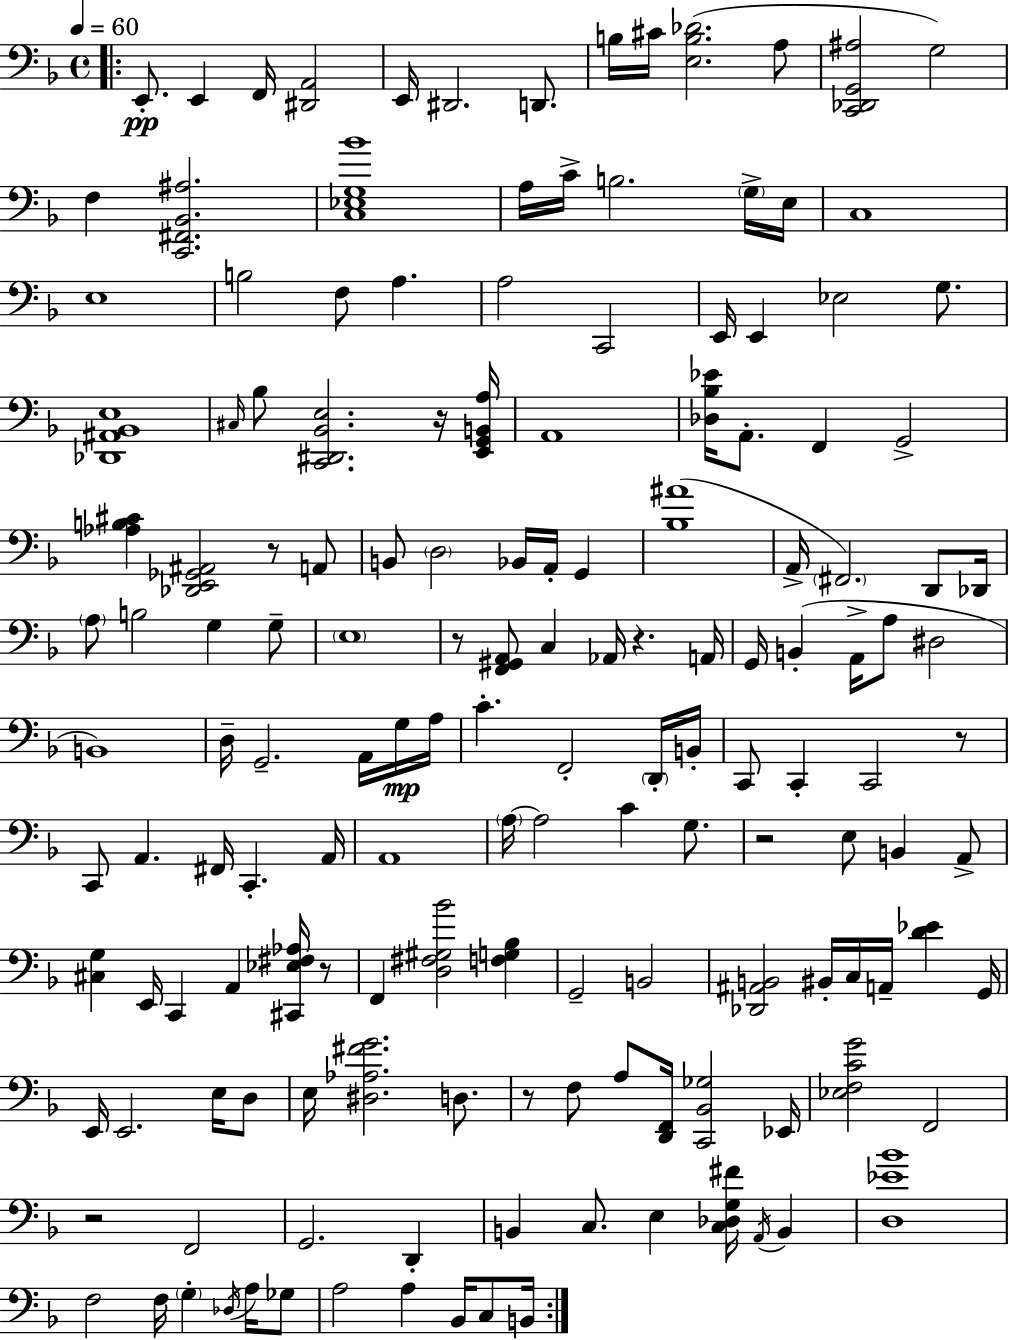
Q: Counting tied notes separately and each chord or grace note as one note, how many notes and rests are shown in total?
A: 155